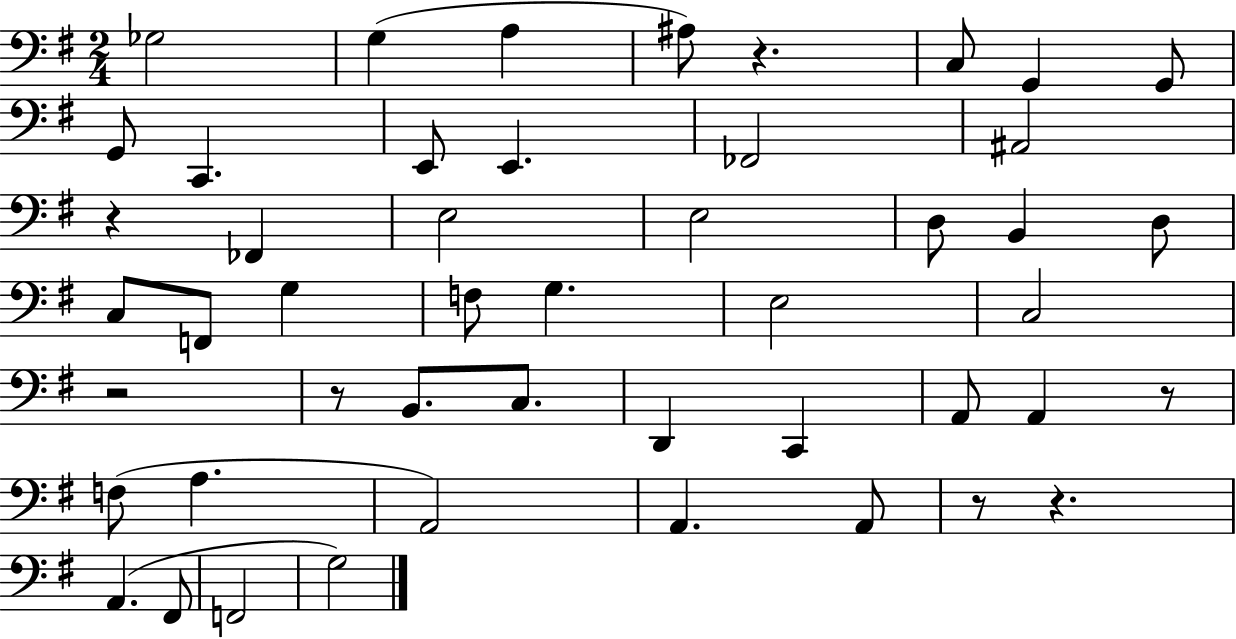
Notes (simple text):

Gb3/h G3/q A3/q A#3/e R/q. C3/e G2/q G2/e G2/e C2/q. E2/e E2/q. Fb2/h A#2/h R/q Fb2/q E3/h E3/h D3/e B2/q D3/e C3/e F2/e G3/q F3/e G3/q. E3/h C3/h R/h R/e B2/e. C3/e. D2/q C2/q A2/e A2/q R/e F3/e A3/q. A2/h A2/q. A2/e R/e R/q. A2/q. F#2/e F2/h G3/h